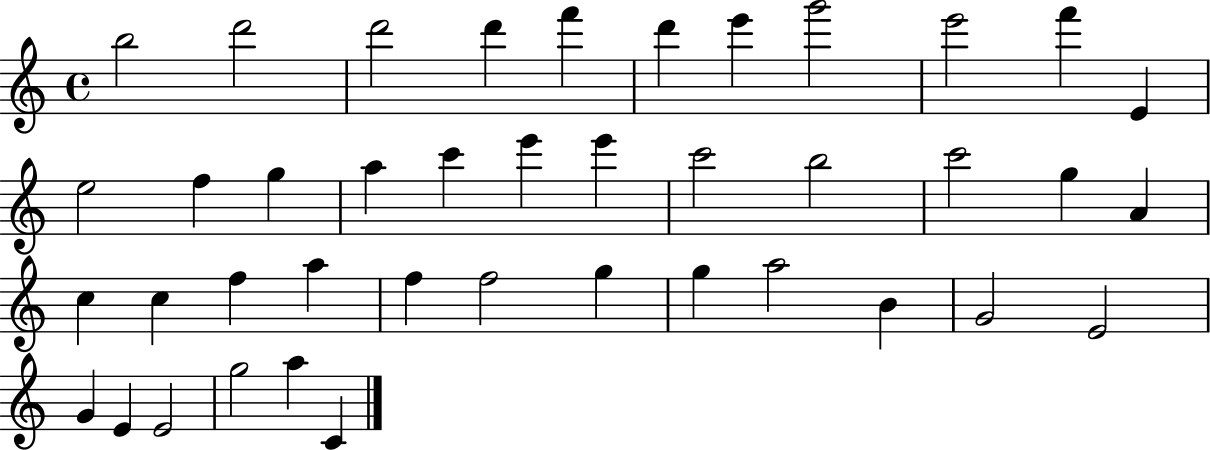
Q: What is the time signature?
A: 4/4